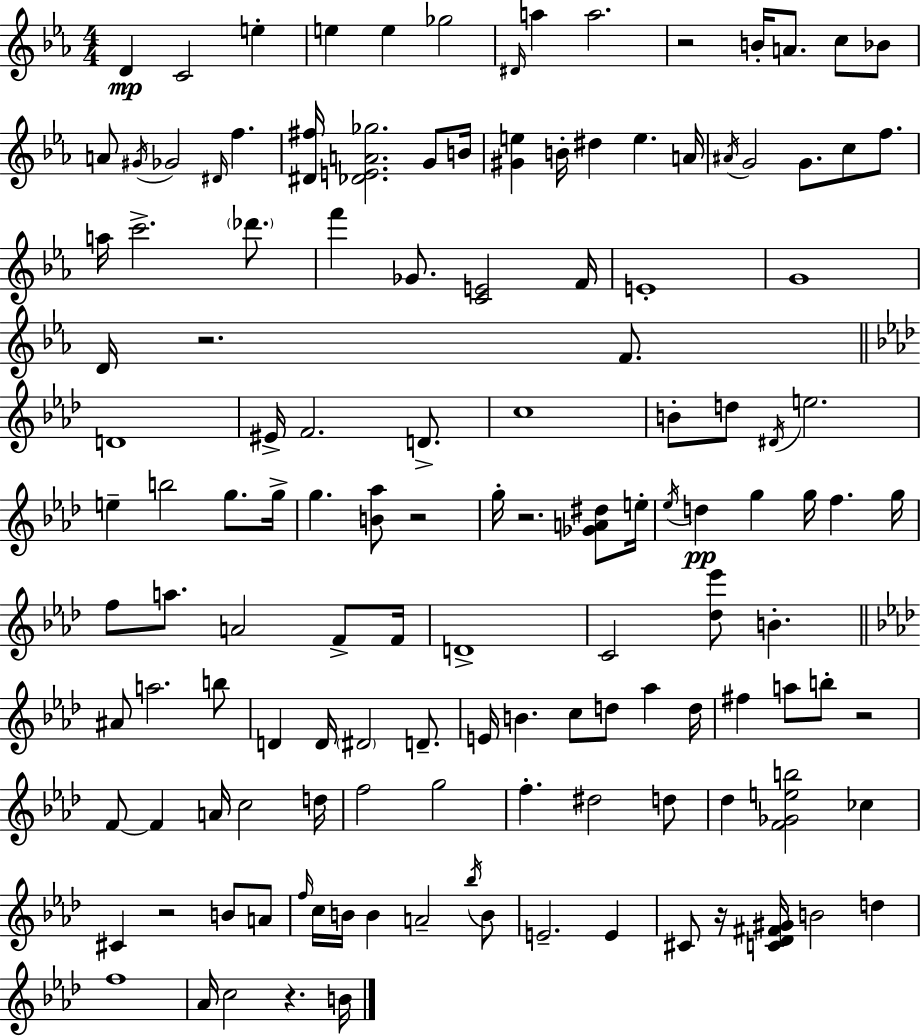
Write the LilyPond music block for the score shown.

{
  \clef treble
  \numericTimeSignature
  \time 4/4
  \key ees \major
  d'4\mp c'2 e''4-. | e''4 e''4 ges''2 | \grace { dis'16 } a''4 a''2. | r2 b'16-. a'8. c''8 bes'8 | \break a'8 \acciaccatura { gis'16 } ges'2 \grace { dis'16 } f''4. | <dis' fis''>16 <des' e' a' ges''>2. g'8 b'16 | <gis' e''>4 b'16-. dis''4 e''4. a'16 | \acciaccatura { ais'16 } g'2 g'8. c''8 f''8. | \break a''16 c'''2.-> \parenthesize des'''8. | f'''4 ges'8. <c' e'>2 f'16 | e'1-. | g'1 | \break d'16 r2. f'8. | \bar "||" \break \key f \minor d'1 | eis'16-> f'2. d'8.-> | c''1 | b'8-. d''8 \acciaccatura { dis'16 } e''2. | \break e''4-- b''2 g''8. g''16-> | g''4. <b' aes''>8 r2 | g''16-. r2. <ges' a' dis''>8 e''16-. | \acciaccatura { ees''16 } d''4\pp g''4 g''16 f''4. g''16 | \break f''8 a''8. a'2 f'8-> f'16 | d'1-> | c'2 <des'' ees'''>8 b'4.-. | \bar "||" \break \key aes \major ais'8 a''2. b''8 | d'4 d'16 \parenthesize dis'2 d'8.-- | e'16 b'4. c''8 d''8 aes''4 d''16 | fis''4 a''8 b''8-. r2 | \break f'8~ f'4 a'16 c''2 d''16 | f''2 g''2 | f''4.-. dis''2 d''8 | des''4 <f' ges' e'' b''>2 ces''4 | \break cis'4 r2 b'8 a'8 | \grace { f''16 } c''16 b'16 b'4 a'2-- \acciaccatura { bes''16 } b'8 | e'2.-- e'4 | cis'8 r16 <c' des' fis' gis'>16 b'2 d''4 | \break f''1 | aes'16 c''2 r4. b'16 | \bar "|."
}